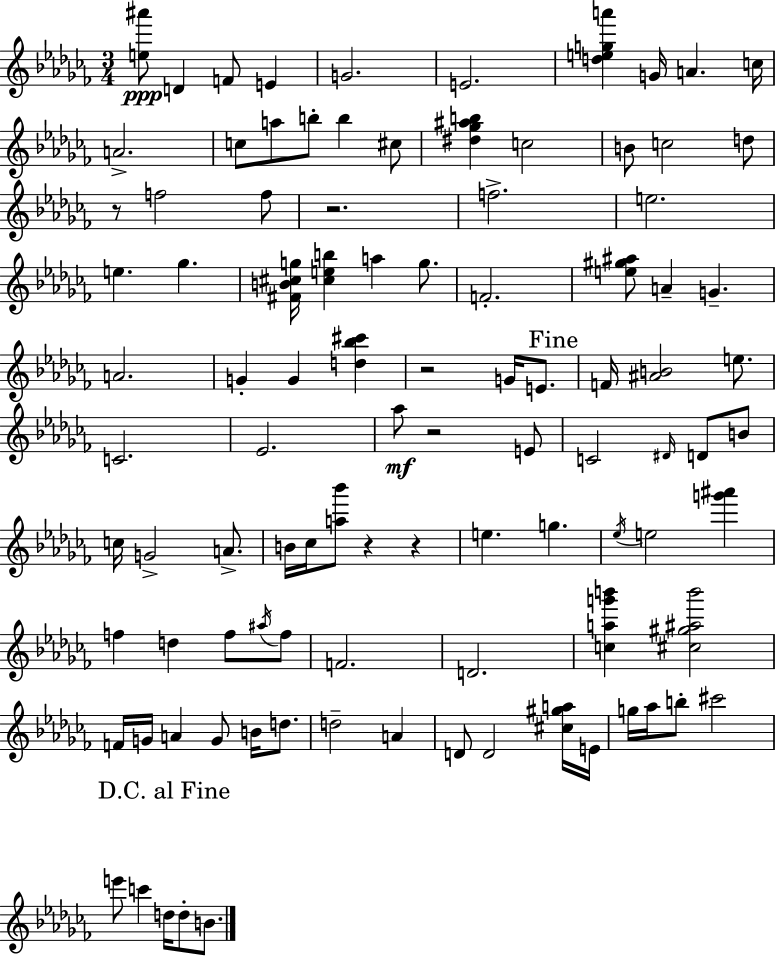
X:1
T:
M:3/4
L:1/8
K:Abm
!ppp![=e^a'] =D2 =F =E2 | =G6 | =E6 | [=d=e=g=a']2 =G/2 =A3 =c/2 |
!accent!=A6 | =c =a .=b =b2 ^c | [^dg^a=b]2 =c4 | =B =c4 =d |
z =f4 =f | z6 | !accent!=f6 | =e6 |
=e3 g3 | [^F=B^c=g]/2 [^c=e=b]2 =a2 =g3/2 | .=F6 | [=e^g^a] !tenuto!=A2 !tenuto!=G3 |
=A6 | .=G2 =G2 [=db^c']2 | z4 =G/2 =E3/2 "^Fine"| =F/2 [^A=B]4 =e3/2 |
=C6 | E6 | !mf!a z4 =E | =C4 {^D/2} =D =B |
=c/2 !accent!=G4 !accent!=A3/2 | =B/2 c/2 [=a_b'] z2 z2 | =e3 =g3 | {/e/2} =e4 [=g'^a']2 |
=f2 =d2 =f {/^a/2} =f | =F6 | =D6 | [=c=a=g'=b']2 [^c^g^a=b']4 |
=F/2 =G/2 =A2 =G =B/2 =d3/2 | !tenuto!=d4 =A2 | =D =D4 [^c^g=a]/2 =E/2 | =g/2 a/2 .=b ^c'4 |
=e' =c'2 =d/2 .=d =B3/2 "^D.C. al Fine"|]